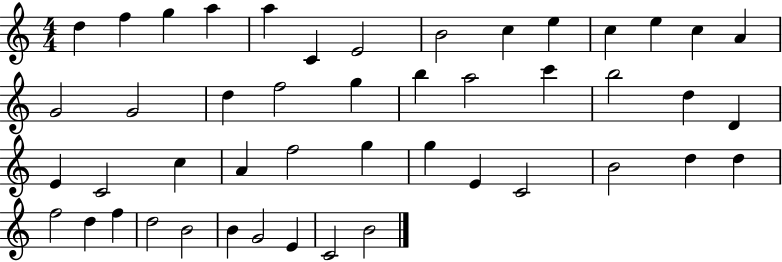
{
  \clef treble
  \numericTimeSignature
  \time 4/4
  \key c \major
  d''4 f''4 g''4 a''4 | a''4 c'4 e'2 | b'2 c''4 e''4 | c''4 e''4 c''4 a'4 | \break g'2 g'2 | d''4 f''2 g''4 | b''4 a''2 c'''4 | b''2 d''4 d'4 | \break e'4 c'2 c''4 | a'4 f''2 g''4 | g''4 e'4 c'2 | b'2 d''4 d''4 | \break f''2 d''4 f''4 | d''2 b'2 | b'4 g'2 e'4 | c'2 b'2 | \break \bar "|."
}